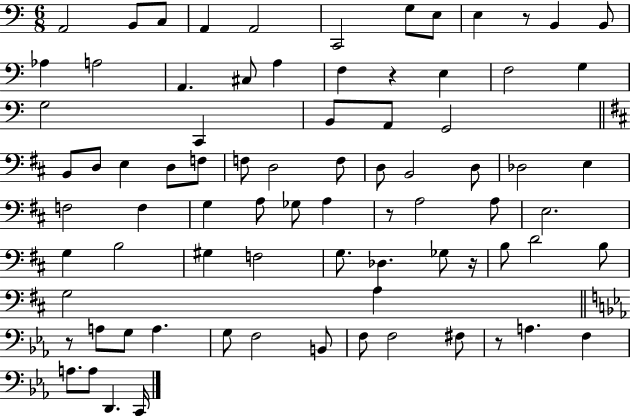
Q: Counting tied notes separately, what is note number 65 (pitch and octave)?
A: B2